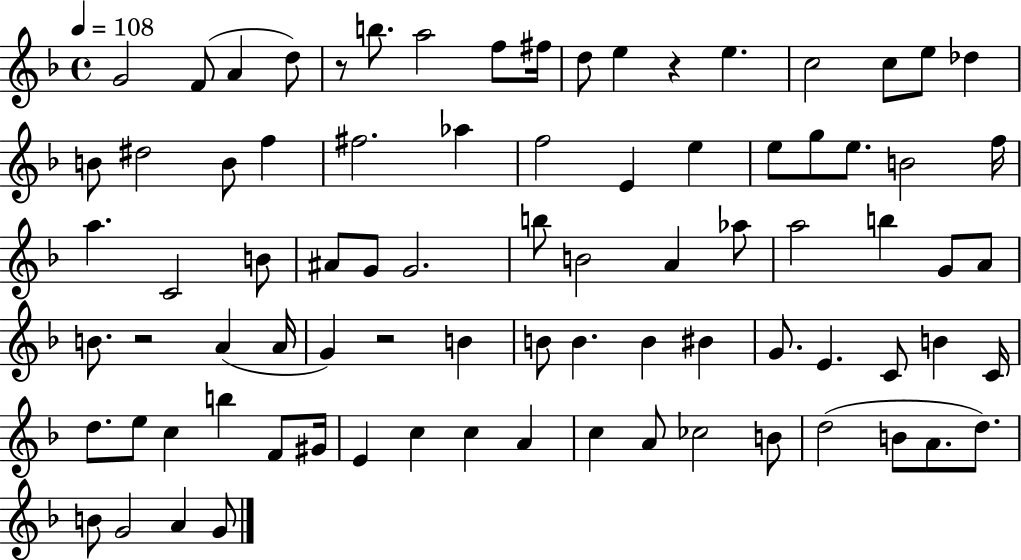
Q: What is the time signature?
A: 4/4